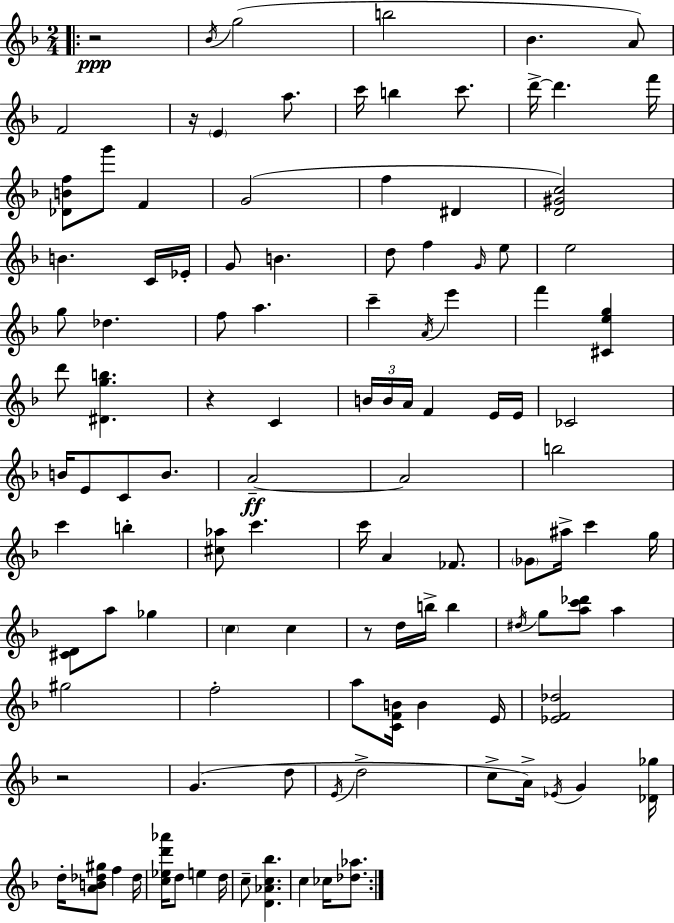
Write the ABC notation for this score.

X:1
T:
M:2/4
L:1/8
K:F
|: !ppp!z4 | {/B/2} (g4 | =b4 | B3 A) |
F4 | z/2 E2 a3/2 | c'/2 =b2 c'3/2 | !accent!d'/2- d'3 f'/2 |
[_D=Bf] g' F2 | (G4 | f2 ^D2 | [D^Gc]4) |
=B3 C/2 ._E/2 | G =B3 | d f2 {G/2} e | e4 |
g _d3 | f a3 | !tenuto!c'2 {/A/2} e'2 | f'2 [^Ceg]2 |
d' [^Dg=b]3 | z2 C2 | (3=B/2 =B/2 A/2 F2 E/2 E/2 | _C4 |
=B/2 E C =B3/2 | !ff!!tenuto!A4- | A4 | =b4 |
c'2 .=b2 | [^c_a] =c'3 | c'/2 A2 _F3/2 | _G !accent!^a/2 c'2 =g/2 |
[^CD] a _g2 | c2 c2 | z d/2 !accent!=b/2 =b2 | {/^d/2} g [ac'_d'] a2 |
^g4 | .f4 | a [CF=B]/2 =B2 E/2 | [_EF_d]4 |
z4 | (G3 d | {/E/2} !accent!d4 | !accent!c !accent!A/2) {/_E/2} G2 [_D_g]/2 |
.d/2 [A=B_d^g] f2 _d/2 | [c_ed'_a']/2 d =e2 d/2 | !tenuto!c [D_Acb]3 | c2 _c/2 [_d_a]3/2 :|